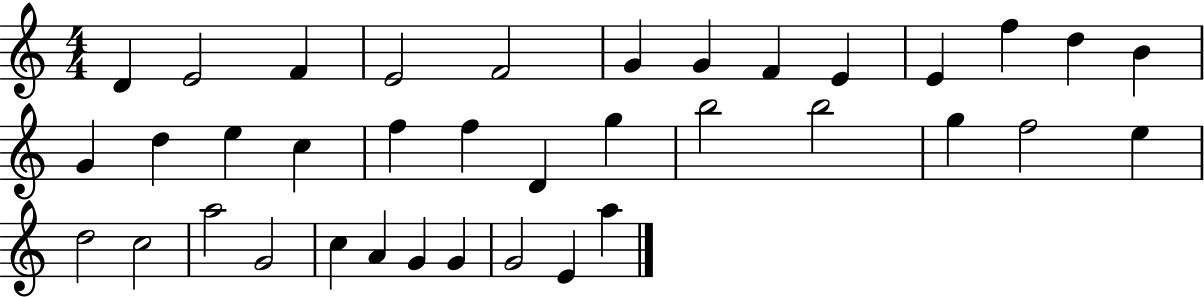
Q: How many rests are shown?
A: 0